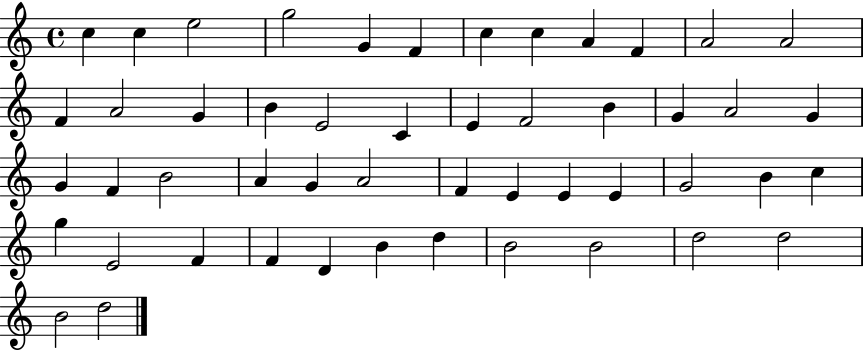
X:1
T:
M:C
L:1/8
K:C
c2 c2 e4 | g4 G2 F2 | c2 c2 A2 F2 | A4 A4 |
F2 A4 G2 | B2 E4 C2 | E2 F4 B2 | G2 A4 G2 |
G2 F2 B4 | A2 G2 A4 | F2 E2 E2 E2 | G4 B2 c2 |
g2 E4 F2 | F2 D2 B2 d2 | B4 B4 | d4 d4 |
B4 d4 |]